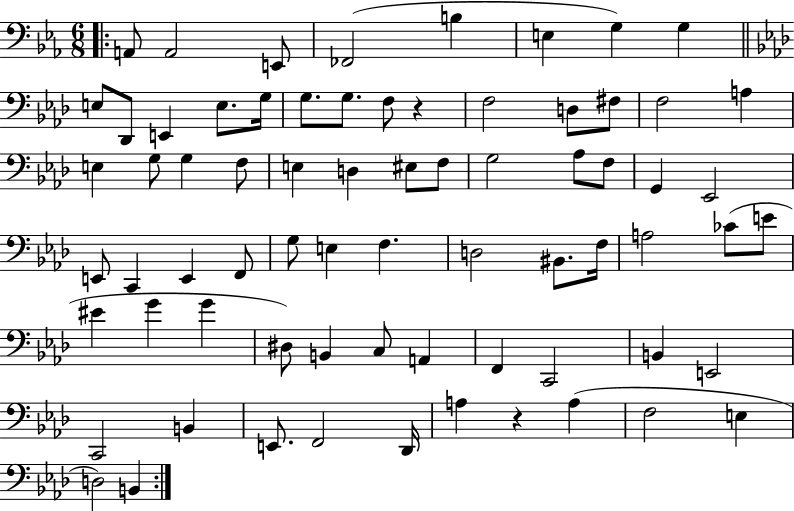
{
  \clef bass
  \numericTimeSignature
  \time 6/8
  \key ees \major
  \repeat volta 2 { \bar ".|:" a,8 a,2 e,8 | fes,2( b4 | e4 g4) g4 | \bar "||" \break \key f \minor e8 des,8 e,4 e8. g16 | g8. g8. f8 r4 | f2 d8 fis8 | f2 a4 | \break e4 g8 g4 f8 | e4 d4 eis8 f8 | g2 aes8 f8 | g,4 ees,2 | \break e,8 c,4 e,4 f,8 | g8 e4 f4. | d2 bis,8. f16 | a2 ces'8( e'8 | \break eis'4 g'4 g'4 | dis8) b,4 c8 a,4 | f,4 c,2 | b,4 e,2 | \break c,2 b,4 | e,8. f,2 des,16 | a4 r4 a4( | f2 e4 | \break d2) b,4 | }
}